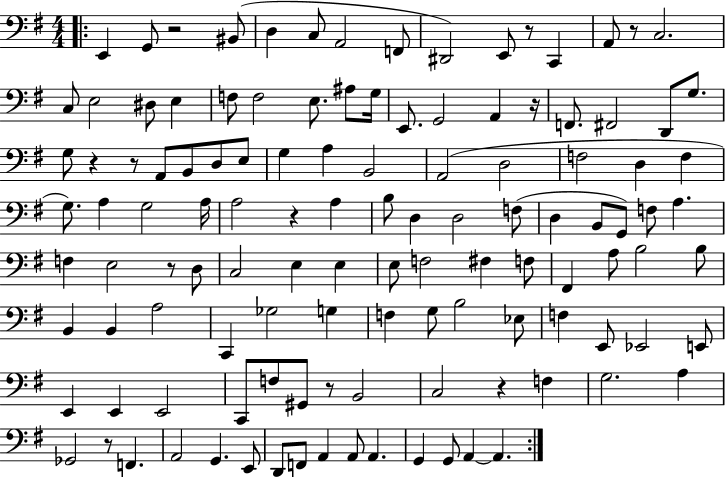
{
  \clef bass
  \numericTimeSignature
  \time 4/4
  \key g \major
  \repeat volta 2 { \bar ".|:" e,4 g,8 r2 bis,8( | d4 c8 a,2 f,8 | dis,2) e,8 r8 c,4 | a,8 r8 c2. | \break c8 e2 dis8 e4 | f8 f2 e8. ais8 g16 | e,8. g,2 a,4 r16 | f,8. fis,2 d,8 g8. | \break g8 r4 r8 a,8 b,8 d8 e8 | g4 a4 b,2 | a,2( d2 | f2 d4 f4 | \break g8.) a4 g2 a16 | a2 r4 a4 | b8 d4 d2 f8( | d4 b,8 g,8) f8 a4. | \break f4 e2 r8 d8 | c2 e4 e4 | e8 f2 fis4 f8 | fis,4 a8 b2 b8 | \break b,4 b,4 a2 | c,4 ges2 g4 | f4 g8 b2 ees8 | f4 e,8 ees,2 e,8 | \break e,4 e,4 e,2 | c,8 f8 gis,8 r8 b,2 | c2 r4 f4 | g2. a4 | \break ges,2 r8 f,4. | a,2 g,4. e,8 | d,8 f,8 a,4 a,8 a,4. | g,4 g,8 a,4~ a,4. | \break }
}